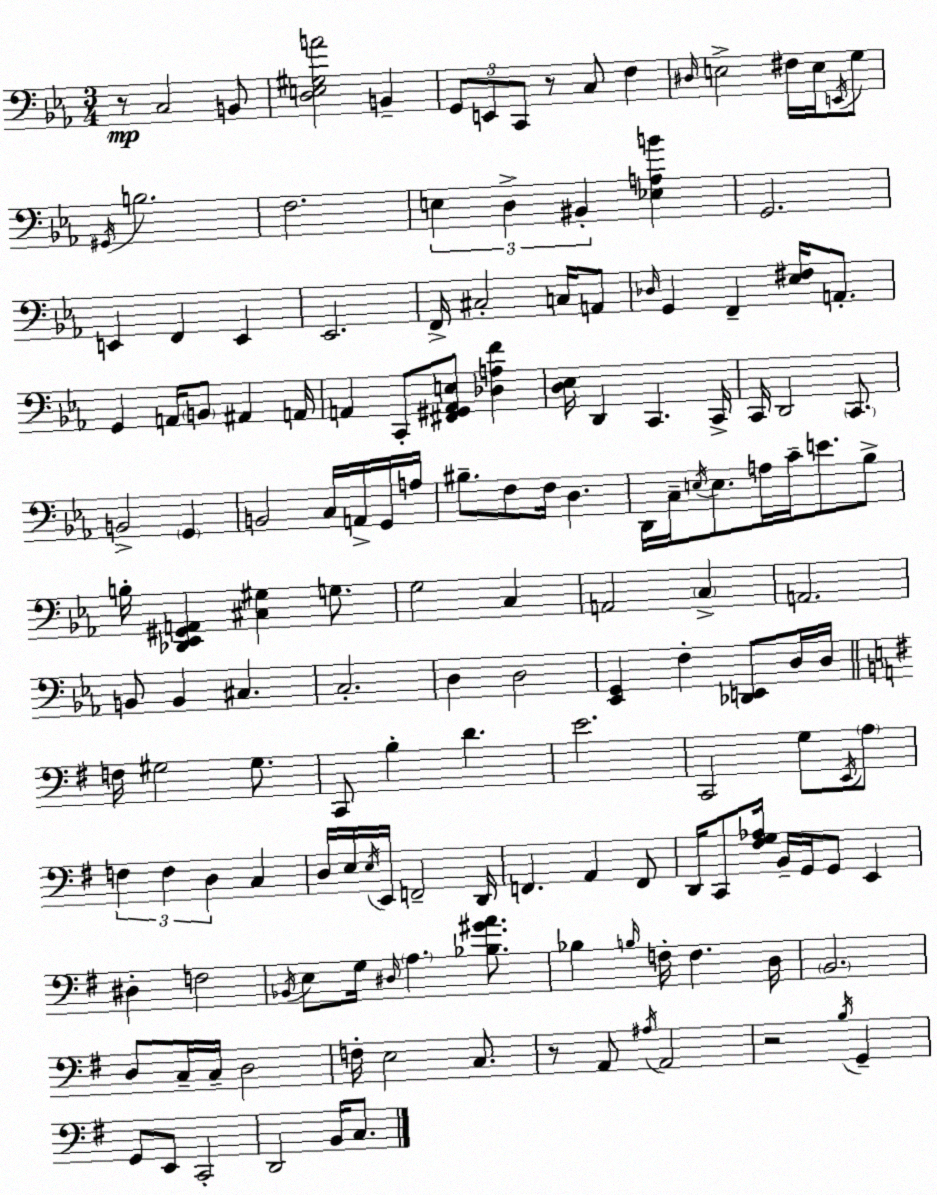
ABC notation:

X:1
T:
M:3/4
L:1/8
K:Eb clef=bass
!mp!z C,4 =B,, | [D,=E,^G,=A]4 !tenuto!=B,,2 | (3G,, =E,, C,, z C, F,2 | {^D,/2} !accent!=E,4 ^F,/2 =E,/2 {/=E,,/2} G, |
{/^G,,/2} =B,6 | F,6 | (3=E,2 !accent!D,2 .^B,,2 [_E,=A,=B]2 | G,,6 |
=E,,2 F,,2 =E,,2 | E,,6 | !accent!F,,/2 .^C,4 =C,/2 =A,, | {_D,/2} G,,2 !tenuto!F,,2 [E,^F,]/2 .=A,,3/2 |
G,,2 =A,,/2 =B,, ^A,,2 =A,,/2 | =A,,2 .C,, [^F,,^G,,=A,,=E,] [_D,=A,=F]2 | [D,E,]/2 D,,2 C,,3 !accent!C,,/2 | C,,/2 D,,4 C,,3/2 |
!accent!=B,,4 G,,2 | =B,,4 C,/2 !accent!=A,,/2 G,,/2 =A,/2 | !tenuto!^B,3/2 F, F,/2 D,3 | D,,/2 !tenuto!C,/2 {/=E,/2} =E,3/2 =A,/2 !tenuto!C/2 =E3/2 !accent!B, |
.=B,/2 [_D,,E,,^G,,=A,,]2 [^C,^G,]2 =G,3/2 | G,4 C,2 | =A,,4 !accent!C,2 | =A,,6 |
=B,, =B,,2 ^C,3 | .C,6 | D,2 D,4 | [E,,G,,]2 .F,2 [_D,,=E,,] =D,/2 =D,/2 ||
K:G clef=bass
=F,/2 ^G,4 ^G,3/2 | C,, .B,2 D3 | E6 | C,,4 G, {/E,,/2} A, |
(3=F,2 =F,2 D,2 C,2 | D,/2 E,/2 {/E,/2} E,,/2 !tenuto!=F,,4 D,,/2 | =F,,3 A,,2 =F,, | D,,/2 C,, [F,G,_A,]/2 !tenuto!B,,/2 G,,/2 G,, E,,2 |
.^D,2 =F,4 | {/_B,,/2} E, G,/2 {^D,/2} A,3 [_B,^GA]3/2 | _B,2 {=B,/2} .=F,/2 =F,3 D,/2 | B,,6 |
D, !tenuto!C,/2 !tenuto!C,/2 D,4 | .=F,/2 E,4 C,3/2 | z A,, {/^A,/2} =A,,4 | z4 {/B,/2} !tenuto!G,,2 |
G,, E,, .C,,4 | D,,4 B,,/2 C,3/2 |]